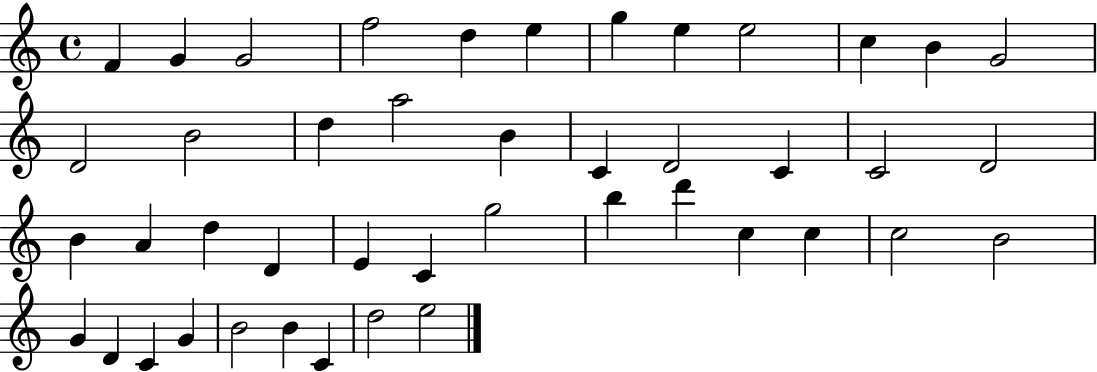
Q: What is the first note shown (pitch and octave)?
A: F4